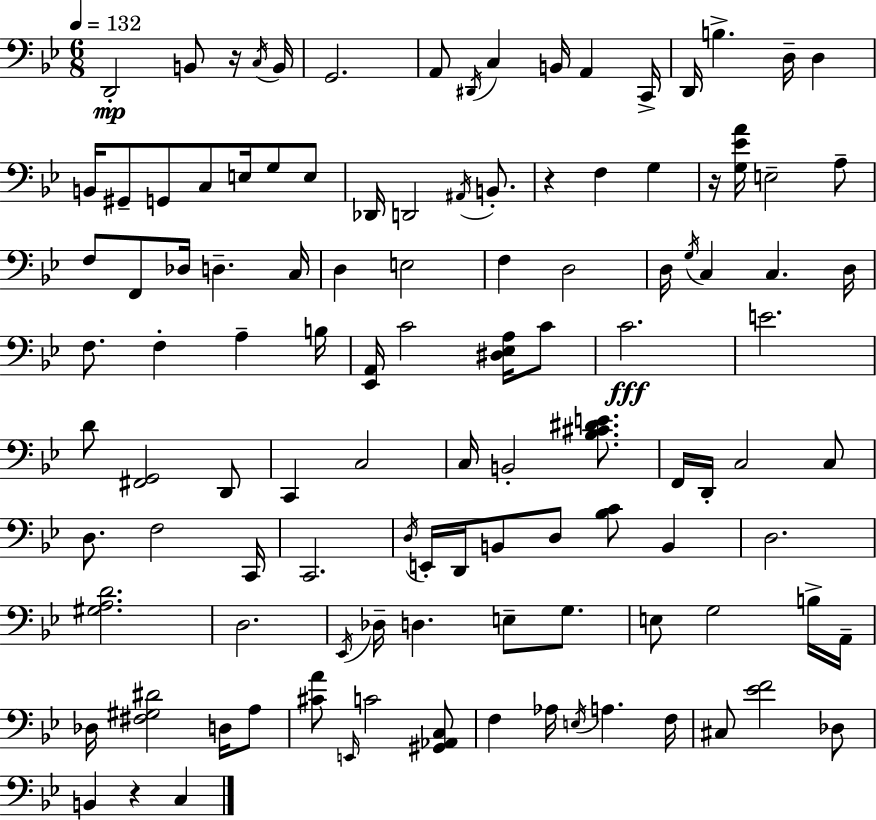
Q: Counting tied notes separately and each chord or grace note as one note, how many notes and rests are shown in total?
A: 112